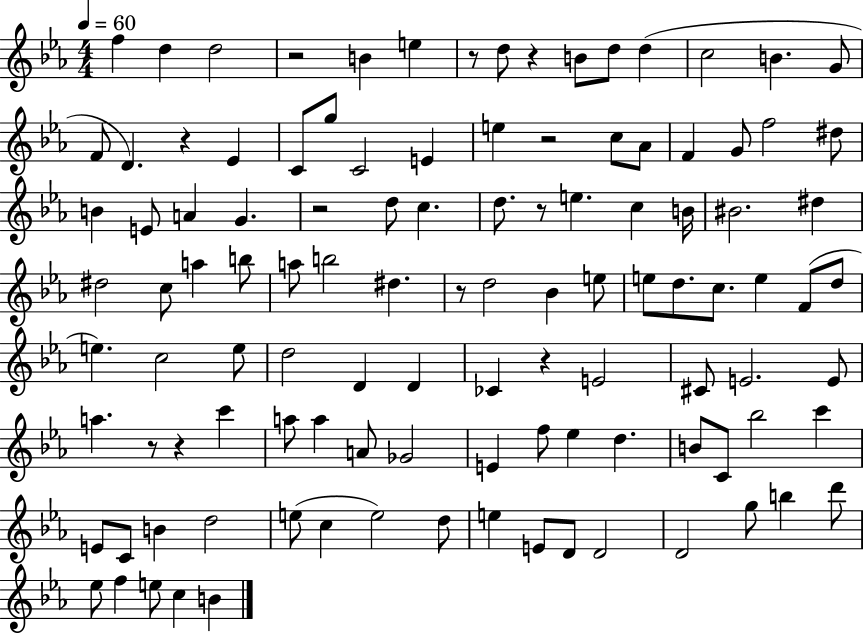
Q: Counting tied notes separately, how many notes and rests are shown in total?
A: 111